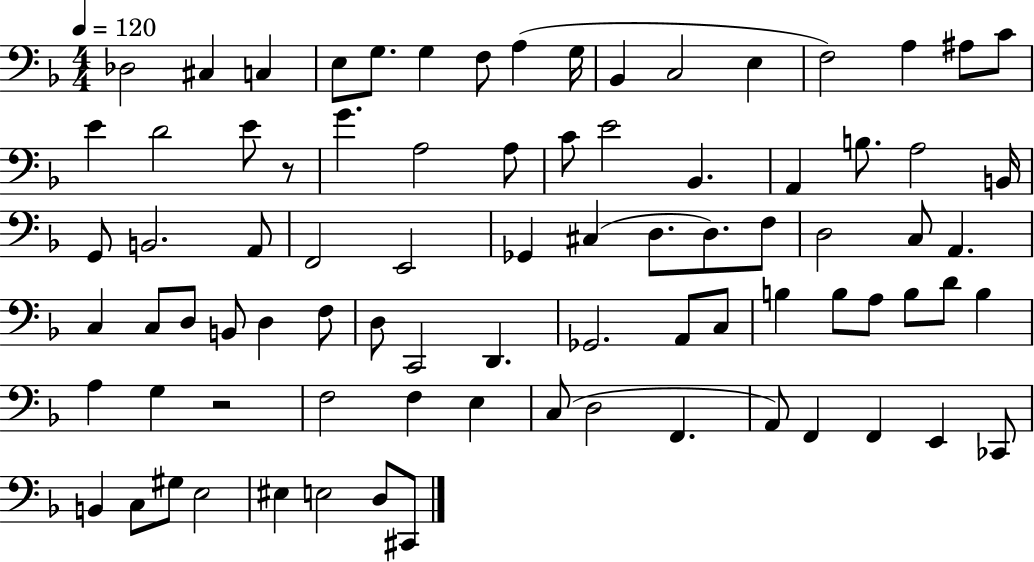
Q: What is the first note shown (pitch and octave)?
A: Db3